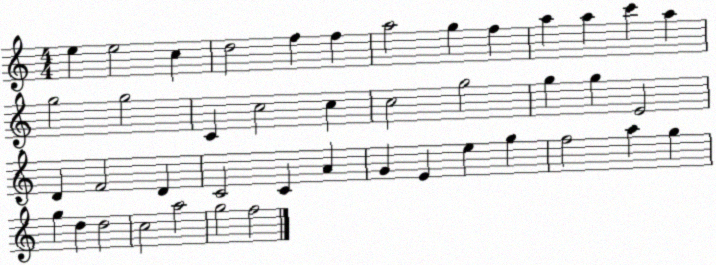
X:1
T:
M:4/4
L:1/8
K:C
e2 e4 c2 | d4 f2 f2 | a4 g2 f2 | a2 a2 c'2 a2 |
g4 g4 | C2 c4 c2 | c4 g4 | g2 g2 E4 |
D2 F4 D2 | C4 C2 A2 | G2 E2 e2 g2 | f4 a2 g2 |
g2 d2 d4 | c4 a4 | g4 f4 |]